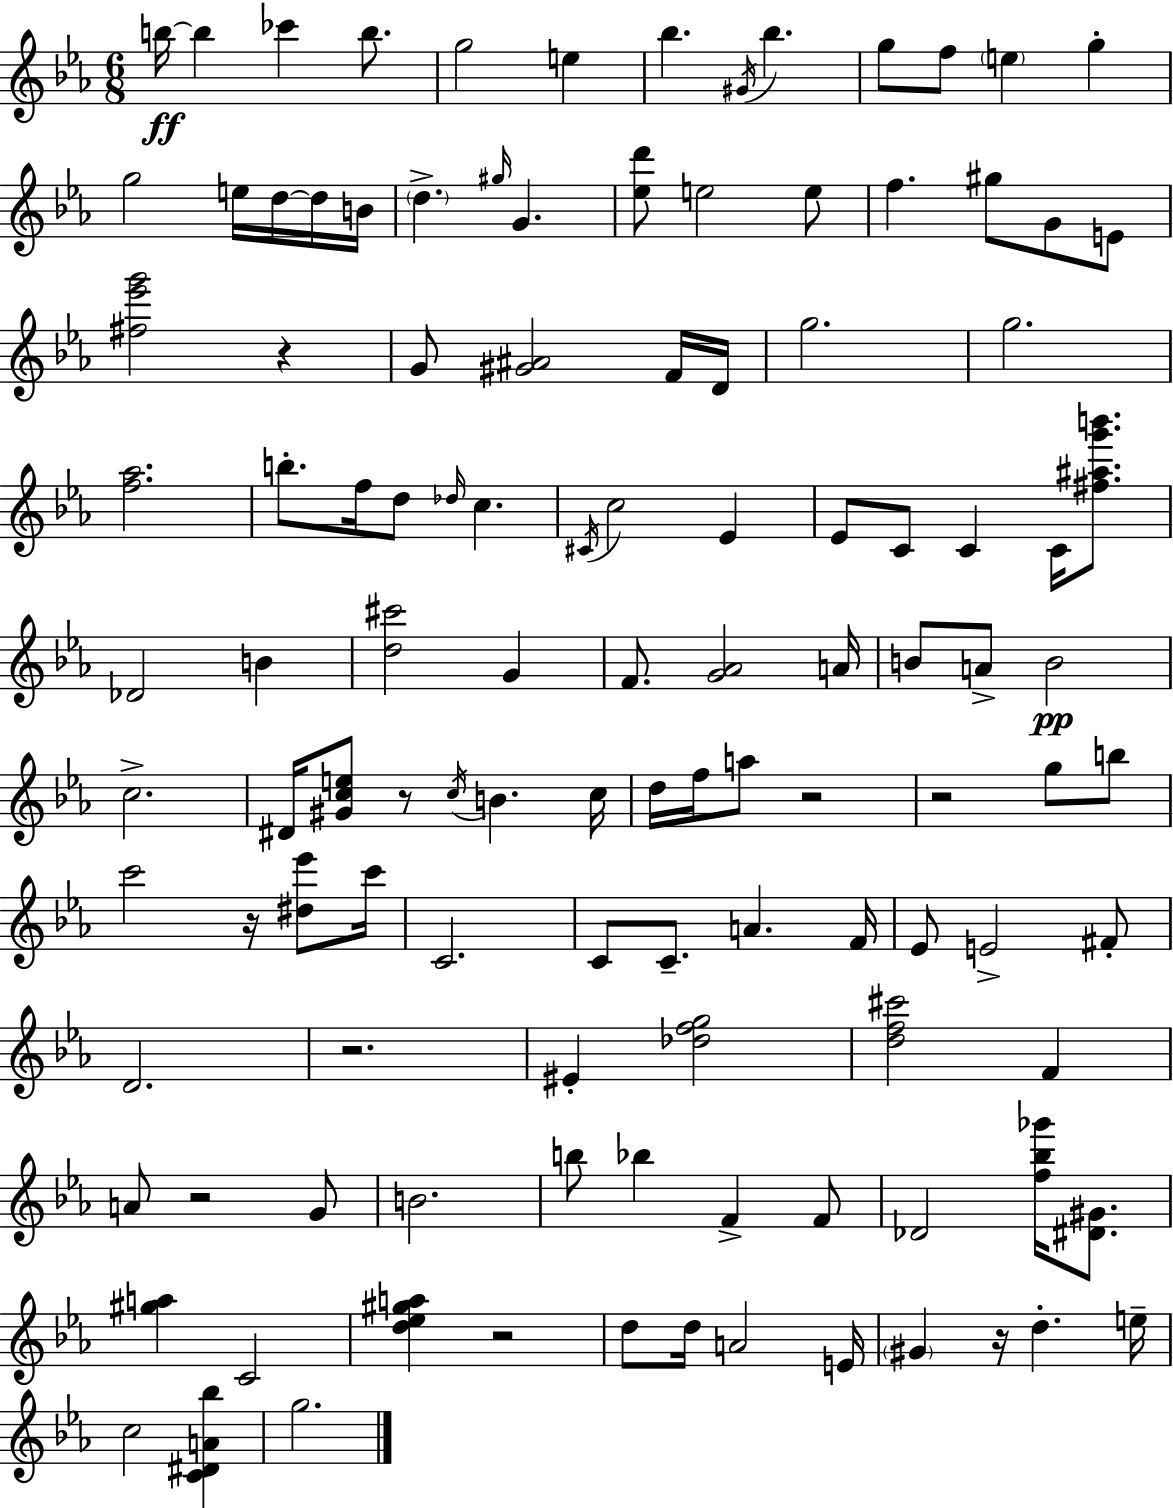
B5/s B5/q Cb6/q B5/e. G5/h E5/q Bb5/q. {G#4/s} Bb5/q. G5/e F5/e E5/q G5/q G5/h E5/s D5/s D5/s B4/s D5/q. {G#5/s} G4/q. [Eb5,D6]/e E5/h E5/e F5/q. G#5/e G4/e E4/e [F#5,Eb6,G6]/h R/q G4/e [G#4,A#4]/h F4/s D4/s G5/h. G5/h. [F5,Ab5]/h. B5/e. F5/s D5/e {Db5/s} C5/q. {C#4/s} C5/h Eb4/q Eb4/e C4/e C4/q C4/s [F#5,A#5,G6,B6]/e. Db4/h B4/q [D5,C#6]/h G4/q F4/e. [G4,Ab4]/h A4/s B4/e A4/e B4/h C5/h. D#4/s [G#4,C5,E5]/e R/e {C5/s} B4/q. C5/s D5/s F5/s A5/e R/h R/h G5/e B5/e C6/h R/s [D#5,Eb6]/e C6/s C4/h. C4/e C4/e. A4/q. F4/s Eb4/e E4/h F#4/e D4/h. R/h. E#4/q [Db5,F5,G5]/h [D5,F5,C#6]/h F4/q A4/e R/h G4/e B4/h. B5/e Bb5/q F4/q F4/e Db4/h [F5,Bb5,Gb6]/s [D#4,G#4]/e. [G#5,A5]/q C4/h [D5,Eb5,G#5,A5]/q R/h D5/e D5/s A4/h E4/s G#4/q R/s D5/q. E5/s C5/h [C4,D#4,A4,Bb5]/q G5/h.